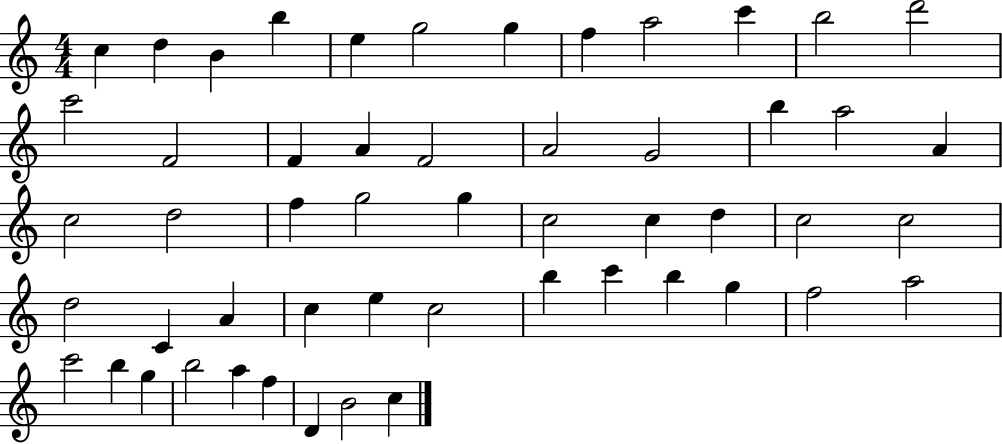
{
  \clef treble
  \numericTimeSignature
  \time 4/4
  \key c \major
  c''4 d''4 b'4 b''4 | e''4 g''2 g''4 | f''4 a''2 c'''4 | b''2 d'''2 | \break c'''2 f'2 | f'4 a'4 f'2 | a'2 g'2 | b''4 a''2 a'4 | \break c''2 d''2 | f''4 g''2 g''4 | c''2 c''4 d''4 | c''2 c''2 | \break d''2 c'4 a'4 | c''4 e''4 c''2 | b''4 c'''4 b''4 g''4 | f''2 a''2 | \break c'''2 b''4 g''4 | b''2 a''4 f''4 | d'4 b'2 c''4 | \bar "|."
}